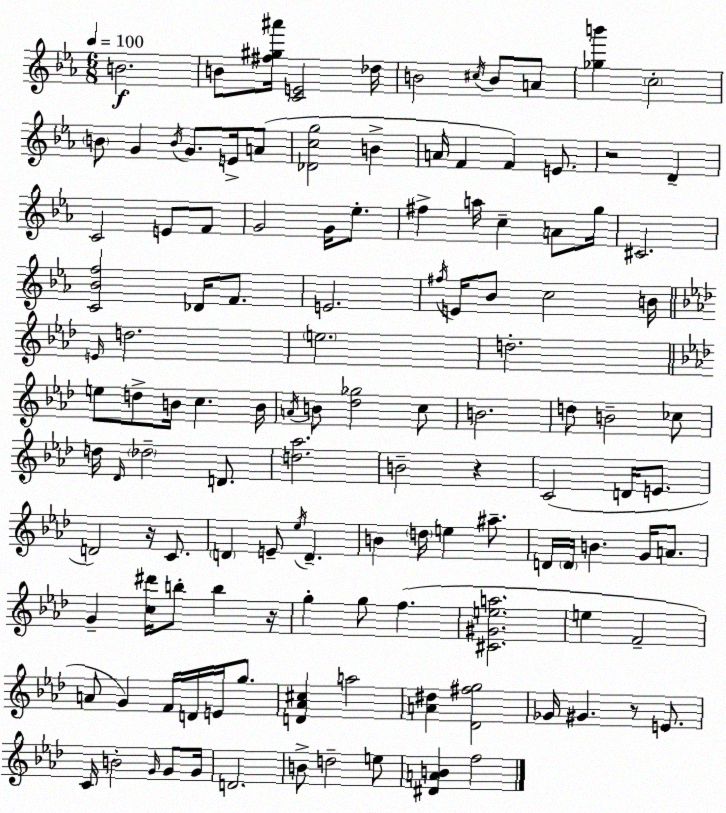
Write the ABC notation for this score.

X:1
T:
M:6/8
L:1/8
Q:1/4=100
K:Cm
!f!=B6 | =B [^f^g^a']/2 [C=E]4 _d/2 | =B4 {/^c/2} =B =A | [_g=b']2 .c4 |
=B G2 {/=B/2} G3/2 !accent!=E/2 (=A | [_Dcg]4 !accent!=B2 | =A/2 F2 F2) =E3/2 | z4 !tenuto!D2 |
C4 =E F | G4 G/2 .e3/2 | !accent!^f2 =a/2 !tenuto!c2 =A g/2 | ^C6 |
[CBf]4 _D/2 F3/2 | =E6 | {/^f/2} =E/2 B c4 =B/2 ||
K:Ab
{=E/2} =d6 | =e6 | .=d6 ||
K:Ab
=e !accent!=d =B/2 c3 =B/2 | {/=A/2} =B [d_g]4 c | =B6 | =d !tenuto!=B4 _c |
=d/2 {_D/2} !tenuto!_d4 =D3/2 | [=da]6 | !tenuto!=B4 z2 | (C4 =D/2 =E3/2 |
=D4) z/2 C3/2 | =D2 !tenuto!=E {/_e/2} !tenuto!=D3 | =B2 =d/2 =e2 !tenuto!^a3/2 | =D/2 =D/2 =B3 G/2 =A3/2 |
!tenuto!G2 [c^d']/2 .=b =b2 z/2 | .g2 g (f3 | [^C^G=e=a]6 | =e2 !tenuto!F4 |
=A G2) F/2 =D/2 =E/2 g3/2 | [=DA^c]2 =a4 | [=A^d]2 [_D^fg]4 | _G/2 ^G3 z =E3/2 |
C/2 .=B4 {G/2} G G/2 | =D6 | !accent!=B !tenuto!=d4 =e | [^D=A=B]2 f4 |]